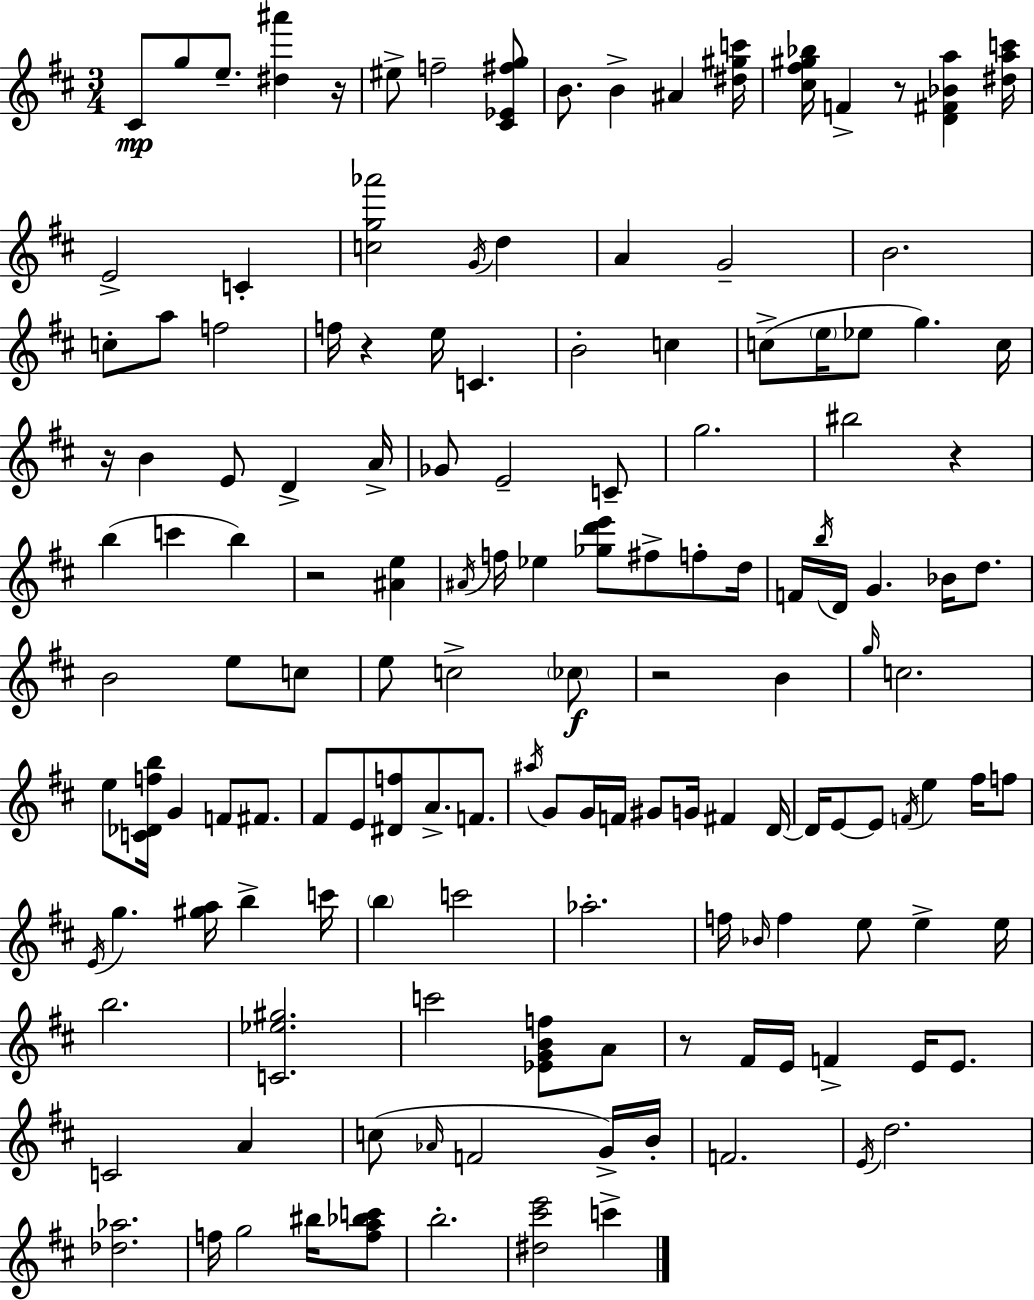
C#4/e G5/e E5/e. [D#5,A#6]/q R/s E#5/e F5/h [C#4,Eb4,F#5,G5]/e B4/e. B4/q A#4/q [D#5,G#5,C6]/s [C#5,F#5,G#5,Bb5]/s F4/q R/e [D4,F#4,Bb4,A5]/q [D#5,A5,C6]/s E4/h C4/q [C5,G5,Ab6]/h {G4/s} D5/q A4/q G4/h B4/h. C5/e A5/e F5/h F5/s R/q E5/s C4/q. B4/h C5/q C5/e E5/s Eb5/e G5/q. C5/s R/s B4/q E4/e D4/q A4/s Gb4/e E4/h C4/e G5/h. B#5/h R/q B5/q C6/q B5/q R/h [A#4,E5]/q {A#4/s} F5/s Eb5/q [Gb5,D6,E6]/e F#5/e F5/e D5/s F4/s {B5/s} D4/s G4/q. Bb4/s D5/e. B4/h E5/e C5/e E5/e C5/h Cb5/e R/h B4/q {G5/s} C5/h. E5/e [C4,Db4,F5,B5]/s G4/q F4/e F#4/e. F#4/e E4/e [D#4,F5]/e A4/e. F4/e. {A#5/s} G4/e G4/s F4/s G#4/e G4/s F#4/q D4/s D4/s E4/e E4/e {F4/s} E5/q F#5/s F5/e {E4/s} G5/q. [G#5,A5]/s B5/q C6/s B5/q C6/h Ab5/h. F5/s {Bb4/s} F5/q E5/e E5/q E5/s B5/h. [C4,Eb5,G#5]/h. C6/h [Eb4,G4,B4,F5]/e A4/e R/e F#4/s E4/s F4/q E4/s E4/e. C4/h A4/q C5/e {Ab4/s} F4/h G4/s B4/s F4/h. {E4/s} D5/h. [Db5,Ab5]/h. F5/s G5/h B#5/s [F5,A5,Bb5,C6]/e B5/h. [D#5,C#6,E6]/h C6/q